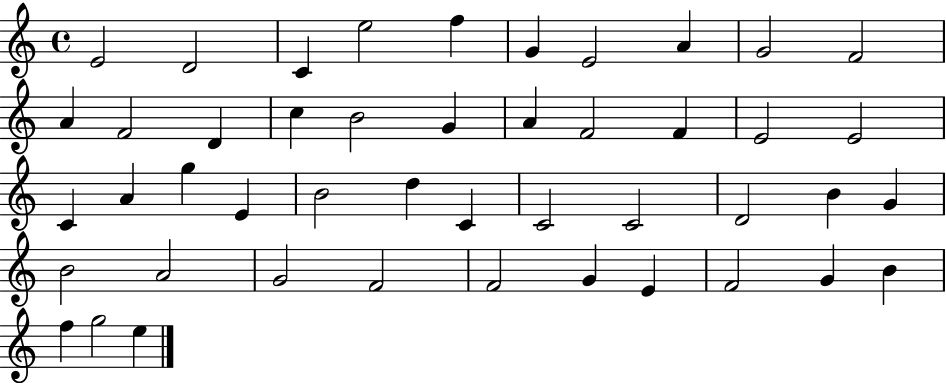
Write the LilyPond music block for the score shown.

{
  \clef treble
  \time 4/4
  \defaultTimeSignature
  \key c \major
  e'2 d'2 | c'4 e''2 f''4 | g'4 e'2 a'4 | g'2 f'2 | \break a'4 f'2 d'4 | c''4 b'2 g'4 | a'4 f'2 f'4 | e'2 e'2 | \break c'4 a'4 g''4 e'4 | b'2 d''4 c'4 | c'2 c'2 | d'2 b'4 g'4 | \break b'2 a'2 | g'2 f'2 | f'2 g'4 e'4 | f'2 g'4 b'4 | \break f''4 g''2 e''4 | \bar "|."
}